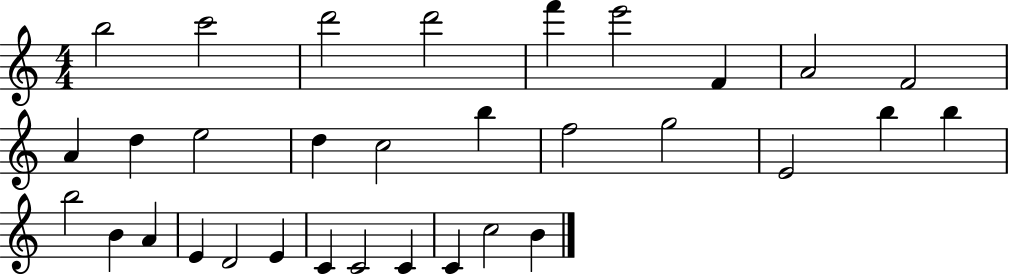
{
  \clef treble
  \numericTimeSignature
  \time 4/4
  \key c \major
  b''2 c'''2 | d'''2 d'''2 | f'''4 e'''2 f'4 | a'2 f'2 | \break a'4 d''4 e''2 | d''4 c''2 b''4 | f''2 g''2 | e'2 b''4 b''4 | \break b''2 b'4 a'4 | e'4 d'2 e'4 | c'4 c'2 c'4 | c'4 c''2 b'4 | \break \bar "|."
}